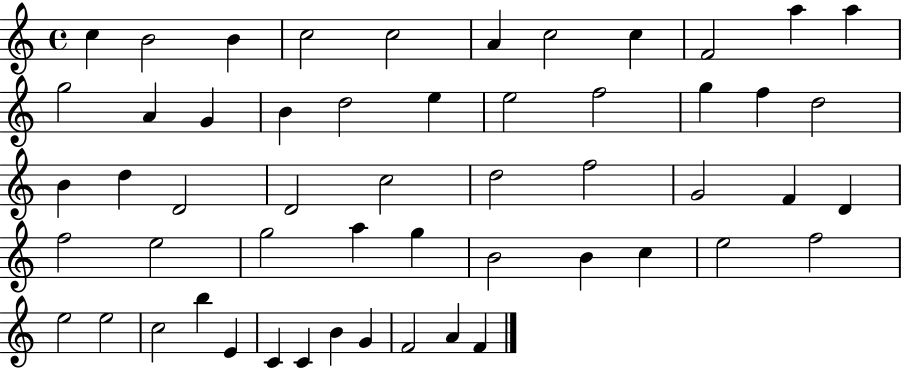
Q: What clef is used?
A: treble